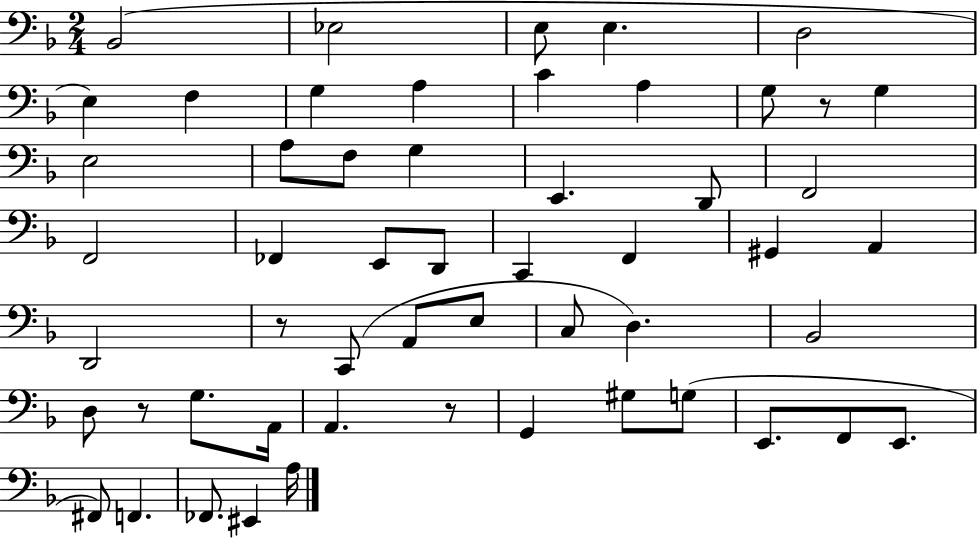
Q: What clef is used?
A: bass